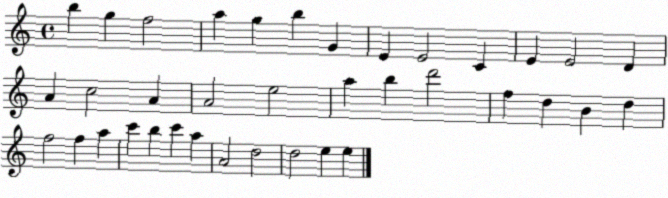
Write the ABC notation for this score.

X:1
T:
M:C
L:1/8
K:C
b2 g2 f4 | a2 g2 b2 G2 | E2 E4 C2 | E2 E4 D2 |
A2 c4 A2 | A4 e4 | a2 b2 d'4 | f2 d2 B2 d2 |
f4 f2 a2 | c'2 b2 c'2 a2 | A4 d4 | d4 e2 e2 |]